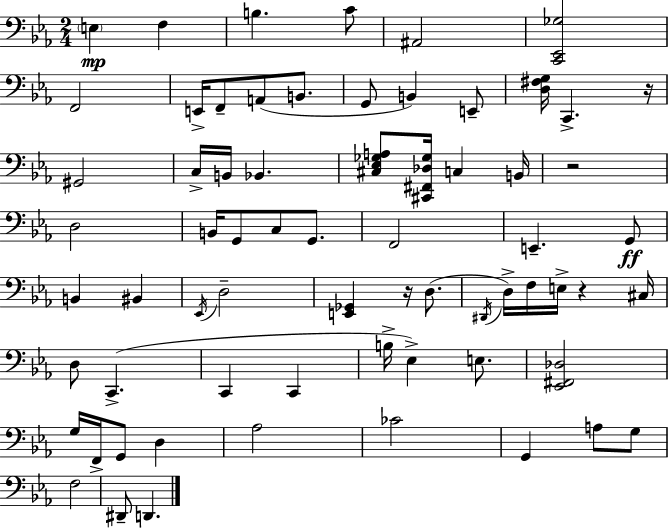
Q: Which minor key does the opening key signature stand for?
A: C minor